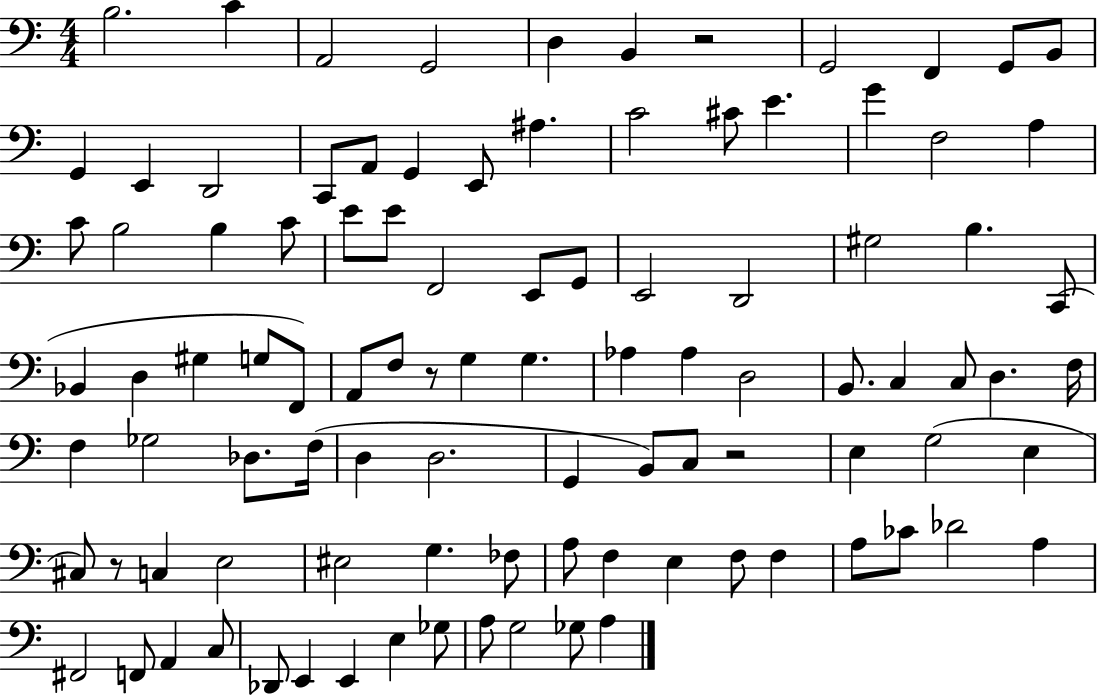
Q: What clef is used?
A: bass